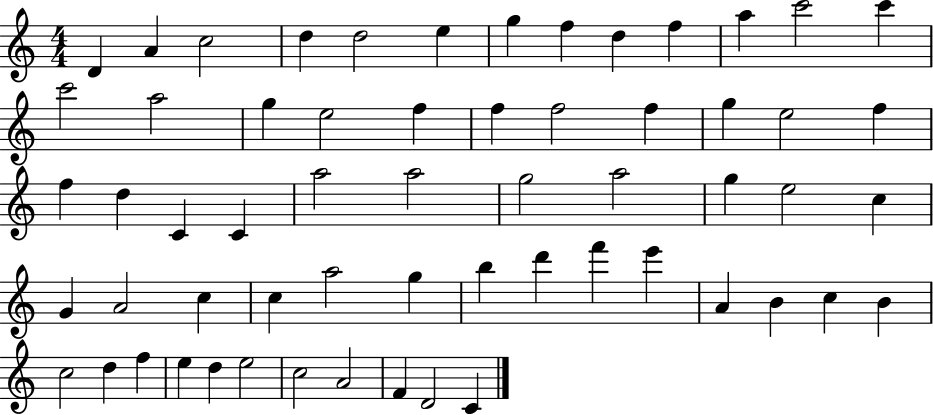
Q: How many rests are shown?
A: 0